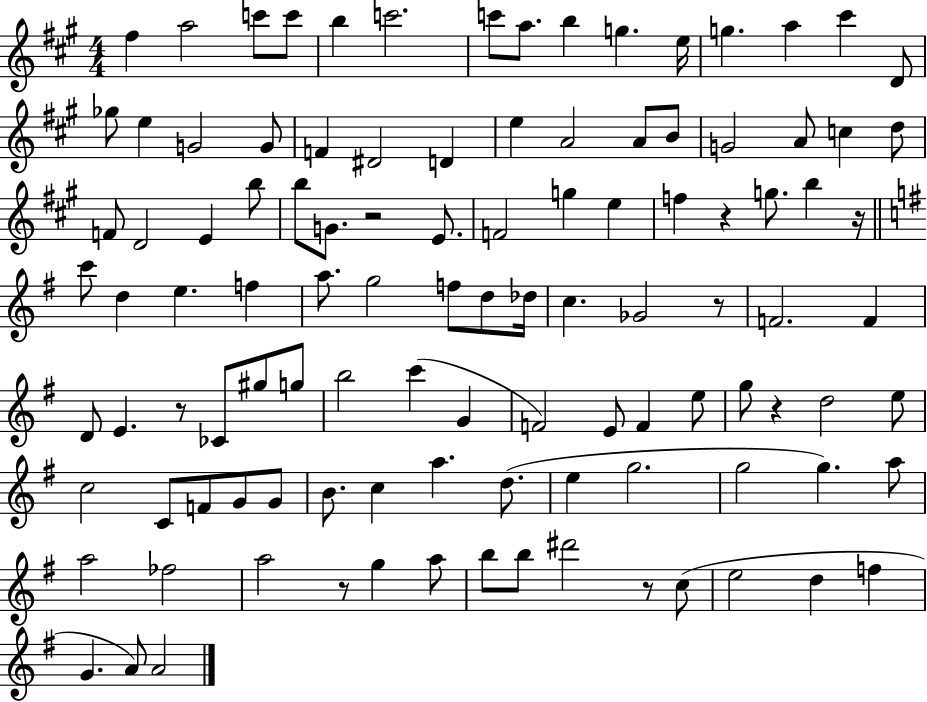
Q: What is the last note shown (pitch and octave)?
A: A4